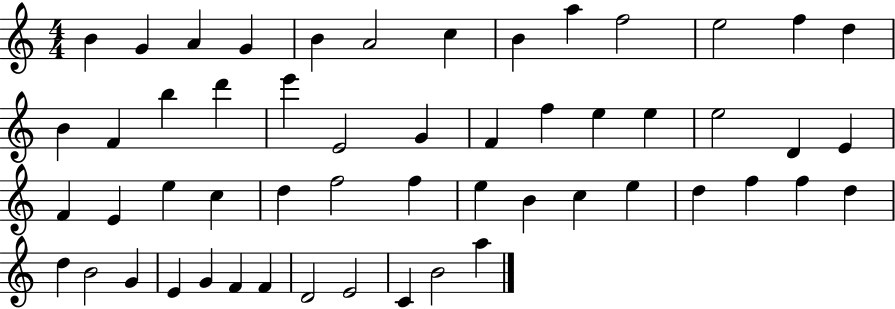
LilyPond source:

{
  \clef treble
  \numericTimeSignature
  \time 4/4
  \key c \major
  b'4 g'4 a'4 g'4 | b'4 a'2 c''4 | b'4 a''4 f''2 | e''2 f''4 d''4 | \break b'4 f'4 b''4 d'''4 | e'''4 e'2 g'4 | f'4 f''4 e''4 e''4 | e''2 d'4 e'4 | \break f'4 e'4 e''4 c''4 | d''4 f''2 f''4 | e''4 b'4 c''4 e''4 | d''4 f''4 f''4 d''4 | \break d''4 b'2 g'4 | e'4 g'4 f'4 f'4 | d'2 e'2 | c'4 b'2 a''4 | \break \bar "|."
}